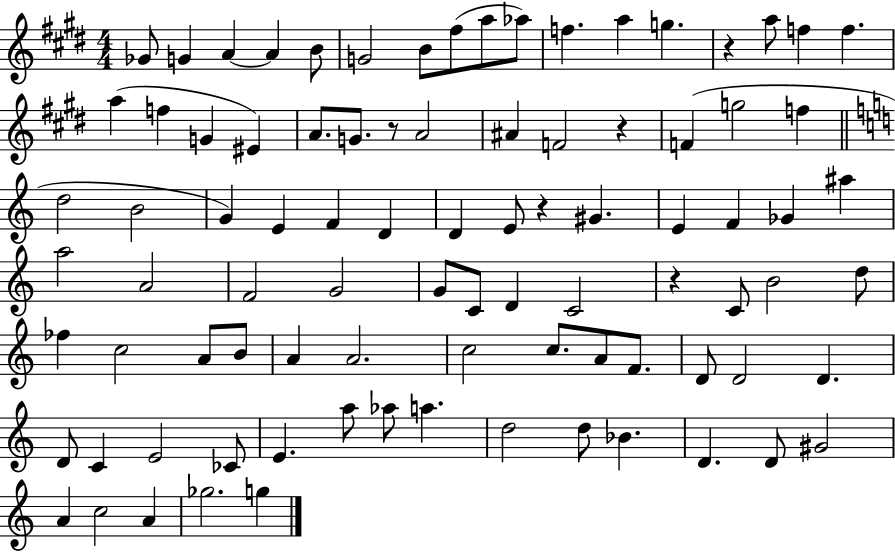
Gb4/e G4/q A4/q A4/q B4/e G4/h B4/e F#5/e A5/e Ab5/e F5/q. A5/q G5/q. R/q A5/e F5/q F5/q. A5/q F5/q G4/q E#4/q A4/e. G4/e. R/e A4/h A#4/q F4/h R/q F4/q G5/h F5/q D5/h B4/h G4/q E4/q F4/q D4/q D4/q E4/e R/q G#4/q. E4/q F4/q Gb4/q A#5/q A5/h A4/h F4/h G4/h G4/e C4/e D4/q C4/h R/q C4/e B4/h D5/e Fb5/q C5/h A4/e B4/e A4/q A4/h. C5/h C5/e. A4/e F4/e. D4/e D4/h D4/q. D4/e C4/q E4/h Cb4/e E4/q. A5/e Ab5/e A5/q. D5/h D5/e Bb4/q. D4/q. D4/e G#4/h A4/q C5/h A4/q Gb5/h. G5/q